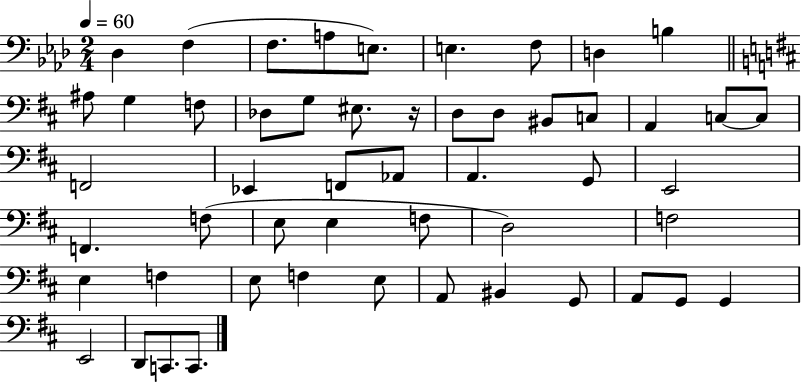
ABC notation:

X:1
T:
M:2/4
L:1/8
Q:1/4=60
K:Ab clef=bass
D,2 (F,2 | F,3/2 =A, =E,3/2) | =E,3 F, | =D,2 =B,2 ||
K:D clef=bass
^A, G,2 =F, | _D, G, ^E,3/2 z/2 | D, D, ^B,, =C, | A,,2 =C,- =C, |
=F,,4 | _E,,2 =F,, _A,, | A,,3 G,, | E,,4 |
=F,,3 (=F, | E, E,2 =F, | D,4) | =F,4 |
E,2 =F,2 | E, =F,2 E, | A,, ^B,,2 G,, | A,, G,, G,,2 |
E,,4 | D,, =C,,3/2 =C,,3/2 |]